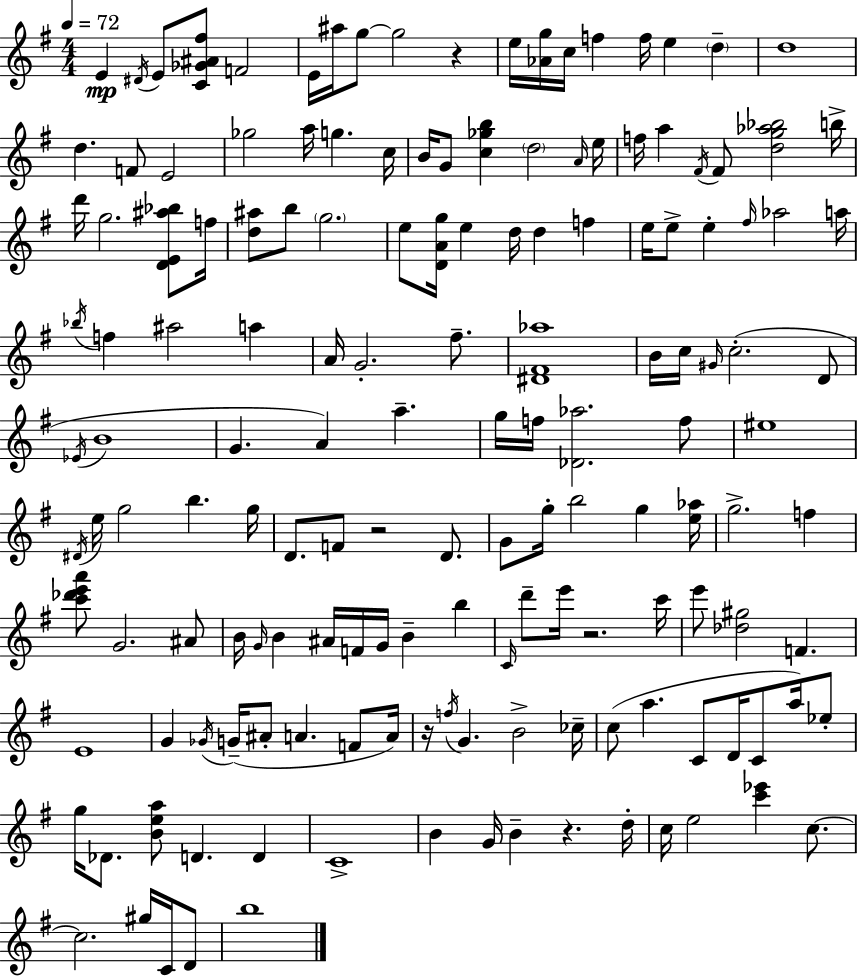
{
  \clef treble
  \numericTimeSignature
  \time 4/4
  \key e \minor
  \tempo 4 = 72
  e'4\mp \acciaccatura { dis'16 } e'8 <c' ges' ais' fis''>8 f'2 | e'16 ais''16 g''8~ g''2 r4 | e''16 <aes' g''>16 c''16 f''4 f''16 e''4 \parenthesize d''4-- | d''1 | \break d''4. f'8 e'2 | ges''2 a''16 g''4. c''16 | b'16 g'8 <c'' ges'' b''>4 \parenthesize d''2 \grace { a'16 } e''16 | f''16 a''4 \acciaccatura { fis'16 } fis'8 <d'' g'' aes'' bes''>2 b''16-> | \break d'''16 g''2. <d' e' ais'' bes''>8 f''16 | <d'' ais''>8 b''8 \parenthesize g''2. | e''8 <d' a' g''>16 e''4 d''16 d''4 f''4 | e''16 e''8-> e''4-. \grace { fis''16 } aes''2 a''16 | \break \acciaccatura { bes''16 } f''4 ais''2 a''4 | a'16 g'2.-. fis''8.-- | <dis' fis' aes''>1 | b'16 c''16 \grace { gis'16 } c''2.-.( d'8 | \break \acciaccatura { ees'16 } b'1 | g'4. a'4) a''4.-- | g''16 f''16 <des' aes''>2. f''8 | eis''1 | \break \acciaccatura { dis'16 } e''16 g''2 b''4. g''16 | d'8. f'8 r2 d'8. | g'8 g''16-. b''2 g''4 <e'' aes''>16 | g''2.-> f''4 | \break <c''' des''' e''' a'''>8 g'2. ais'8 | b'16 \grace { g'16 } b'4 ais'16 f'16 g'16 b'4-- b''4 | \grace { c'16 } d'''8-- e'''16 r2. c'''16 | e'''8 <des'' gis''>2 f'4. | \break e'1 | g'4 \acciaccatura { ges'16 } g'16--( ais'8-. a'4. f'8 a'16) | r16 \acciaccatura { f''16 } g'4. b'2-> ces''16-- | c''8( a''4. c'8 d'16 c'8 a''16) ees''8-. | \break g''16 des'8. <b' e'' a''>8 d'4. d'4 | c'1-> | b'4 g'16 b'4-- r4. d''16-. | c''16 e''2 <c''' ees'''>4 c''8.~ | \break c''2. gis''16 c'16 d'8 | b''1 | \bar "|."
}